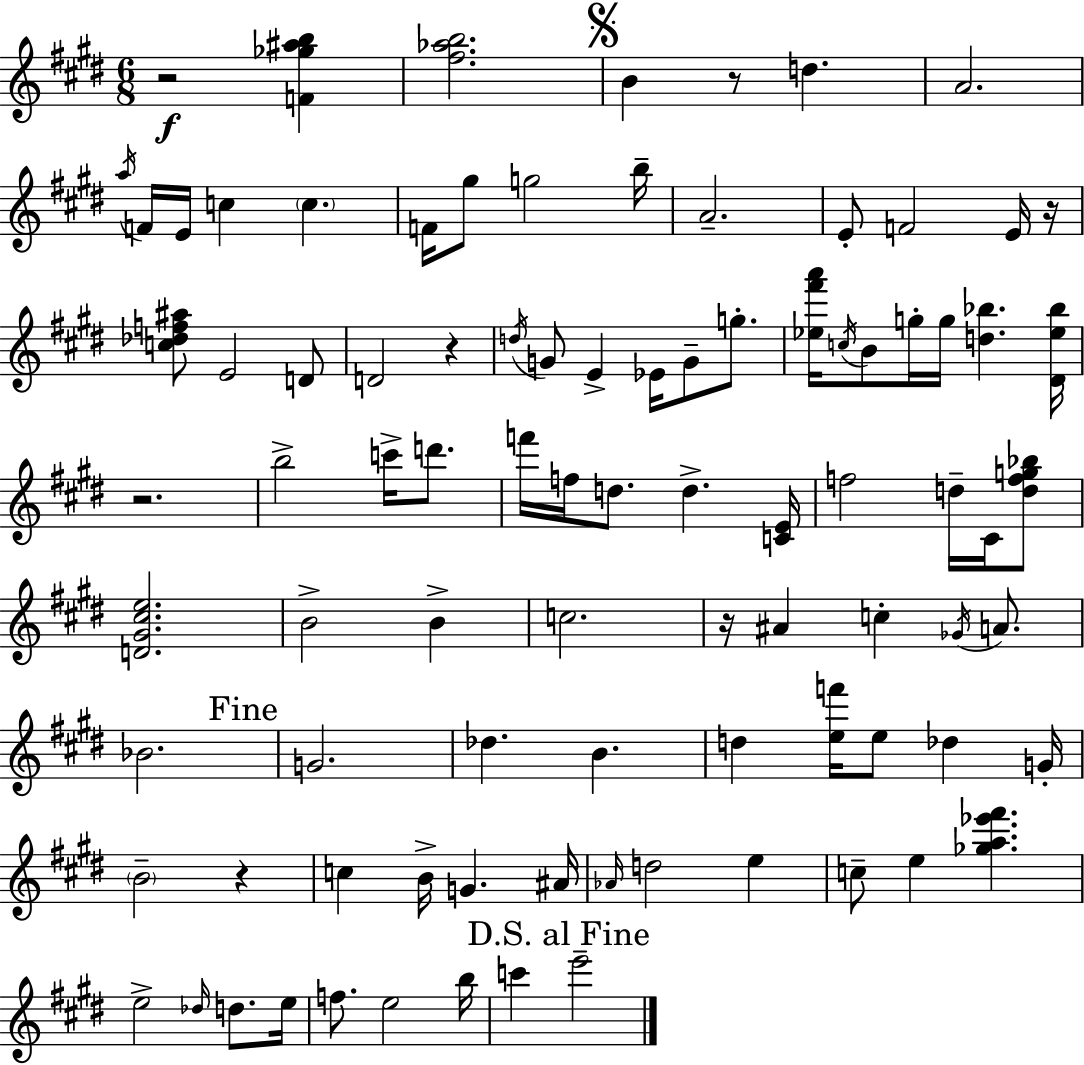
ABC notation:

X:1
T:
M:6/8
L:1/8
K:E
!f!z4 [=F_g^ab]2 | [f_ab]6 !segno!| B2 z =d3 | A6 |
{/a/2} =F/2 E/2 =c2 =c3 | =F/2 g =g4 !tenuto!b/2 | !tenuto!A6 | .E =F4 E/2 z/2 |
[=c_d=f^a] E4 =D | =D4 z2 | {/=d/2} =G !accent!E2 _E/2 !tenuto!=G .=g3/2 | [_ef'a']/2 {/=c/2} B .=g/2 =g/2 [=d_b]3 [^D_e_b]/2 |
z6 | !accent!b4 !accent!=c'/2 =d'3/2 | =f'/2 =f/2 =d3/2 !accent!=d3 [=CE]/2 | =f4 !tenuto!=d/2 C/2 [=d=f=g_b] |
[=DGce]6 | !accent!B4 !accent!B2 | =c6 | z/2 ^A2 .=c2 {/_G/2} =A3/2 |
_B6 "^Fine"| =G6 | _d3 B3 | =d2 [e=f']/2 e _d2 .=G/2 |
!tenuto!B4 z2 | =c2 !accent!B/2 =G3 ^A/2 | {_A/2} =d4 e2 | !tenuto!=c e2 [_ga_e'f']3 |
!accent!e4 {_d/2} =d3/2 e/2 | =f3/2 e4 b/2 | =c'2 !tenuto!e'4 "^D.S. al Fine"|]